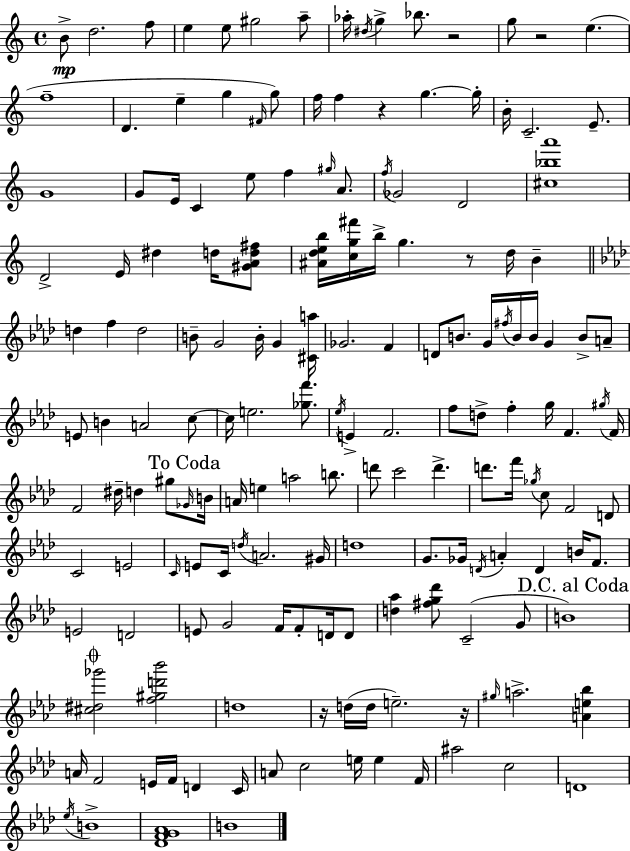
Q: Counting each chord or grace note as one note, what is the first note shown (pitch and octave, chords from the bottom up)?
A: B4